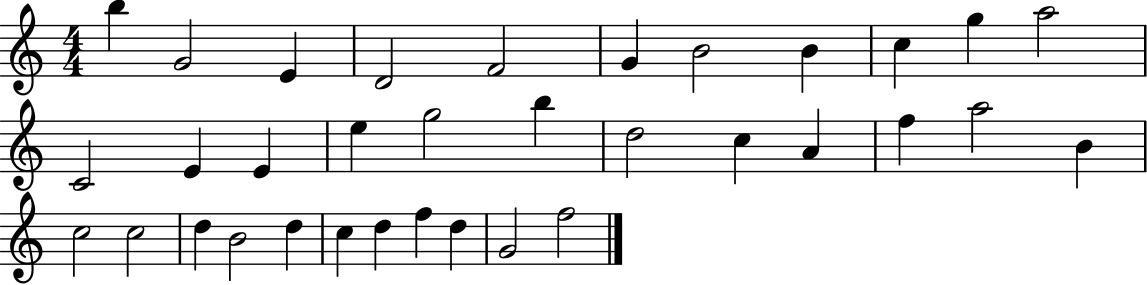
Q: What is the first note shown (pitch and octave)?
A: B5